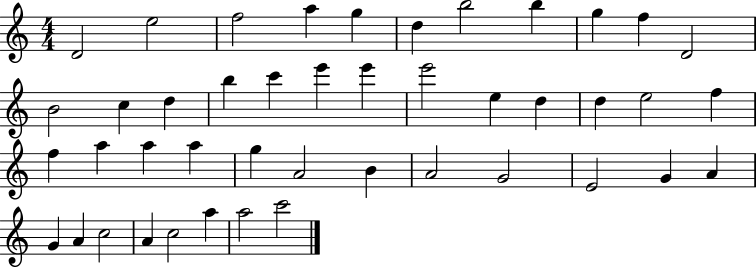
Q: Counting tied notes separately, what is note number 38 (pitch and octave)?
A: A4